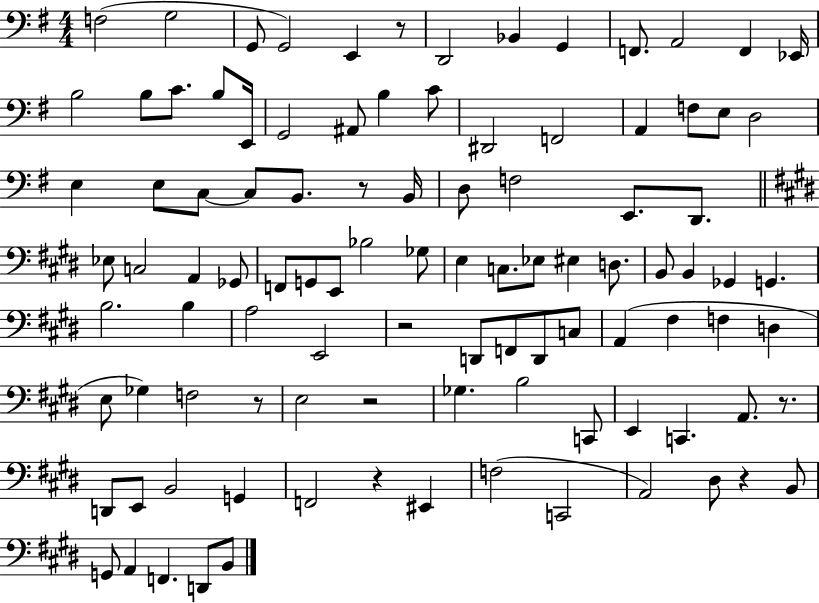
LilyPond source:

{
  \clef bass
  \numericTimeSignature
  \time 4/4
  \key g \major
  f2( g2 | g,8 g,2) e,4 r8 | d,2 bes,4 g,4 | f,8. a,2 f,4 ees,16 | \break b2 b8 c'8. b8 e,16 | g,2 ais,8 b4 c'8 | dis,2 f,2 | a,4 f8 e8 d2 | \break e4 e8 c8~ c8 b,8. r8 b,16 | d8 f2 e,8. d,8. | \bar "||" \break \key e \major ees8 c2 a,4 ges,8 | f,8 g,8 e,8 bes2 ges8 | e4 c8. ees8 eis4 d8. | b,8 b,4 ges,4 g,4. | \break b2. b4 | a2 e,2 | r2 d,8 f,8 d,8 c8 | a,4( fis4 f4 d4 | \break e8 ges4) f2 r8 | e2 r2 | ges4. b2 c,8 | e,4 c,4. a,8. r8. | \break d,8 e,8 b,2 g,4 | f,2 r4 eis,4 | f2( c,2 | a,2) dis8 r4 b,8 | \break g,8 a,4 f,4. d,8 b,8 | \bar "|."
}